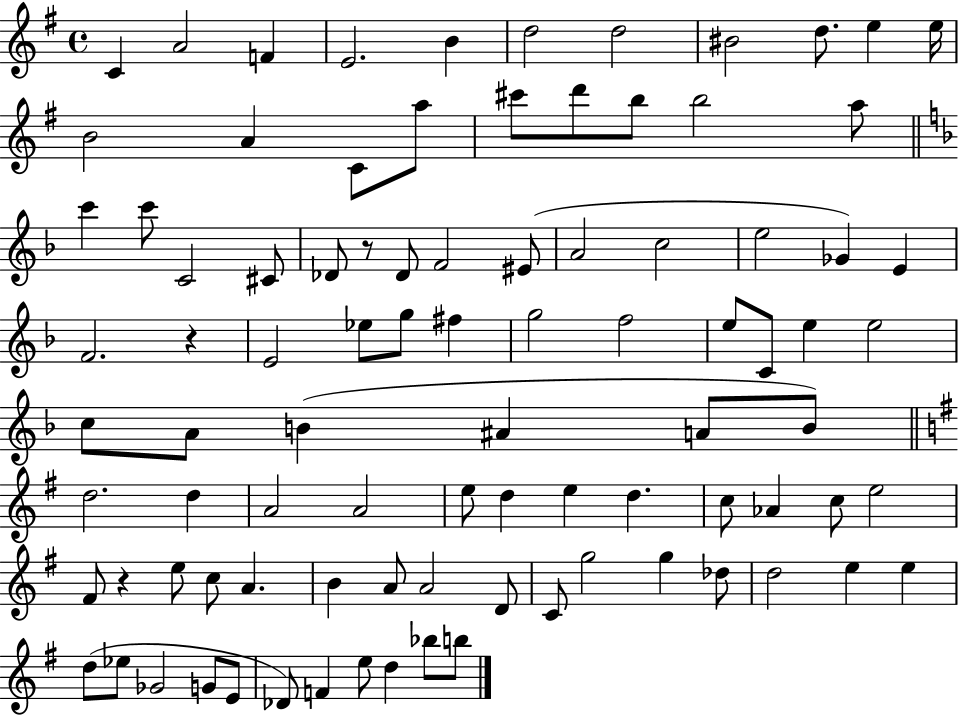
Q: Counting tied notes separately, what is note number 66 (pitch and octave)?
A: A4